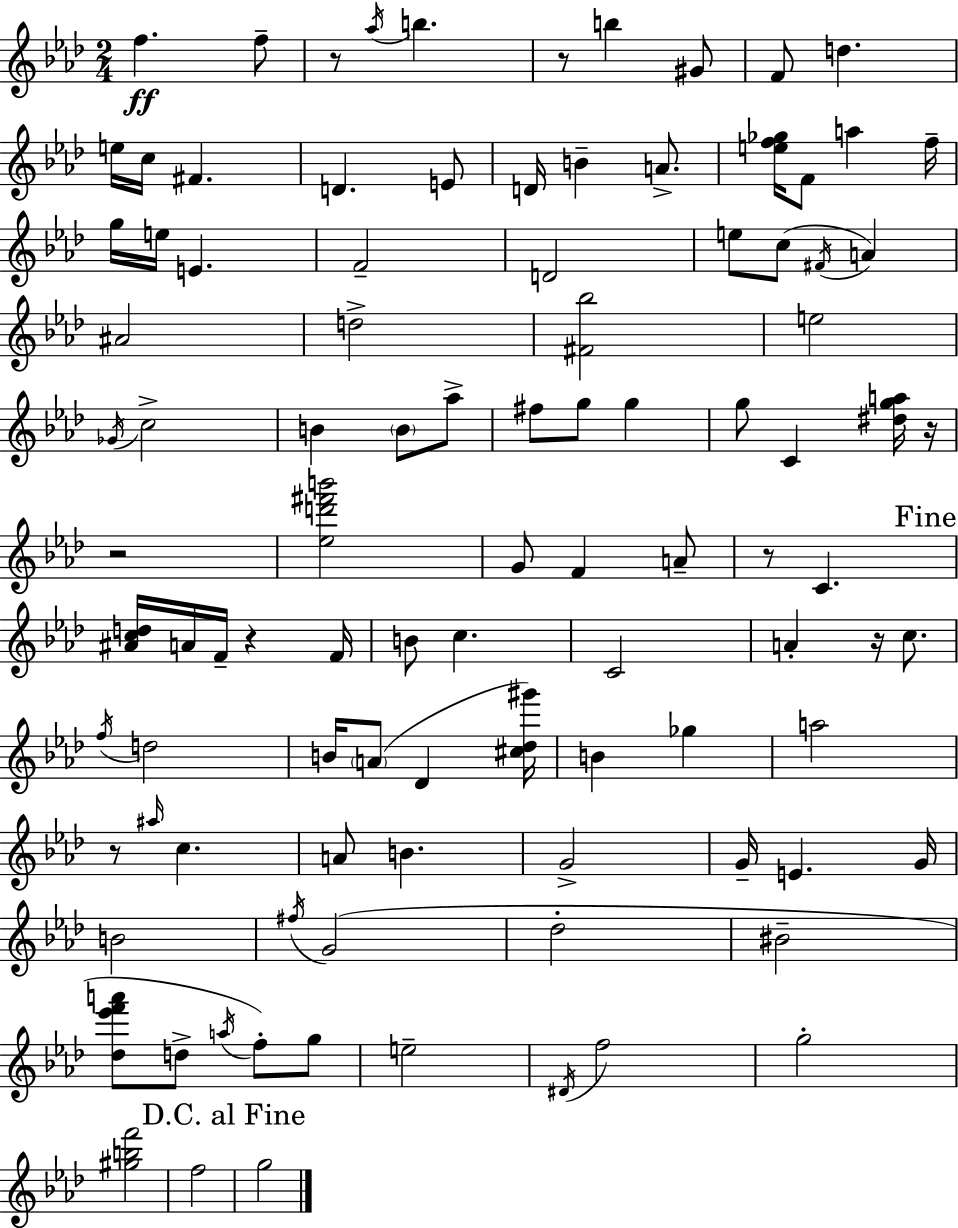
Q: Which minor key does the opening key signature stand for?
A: F minor